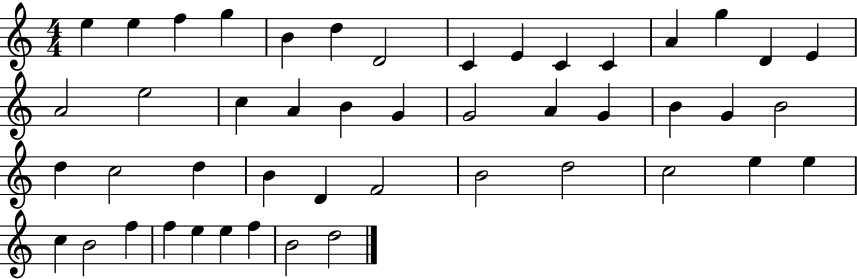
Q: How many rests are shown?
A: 0